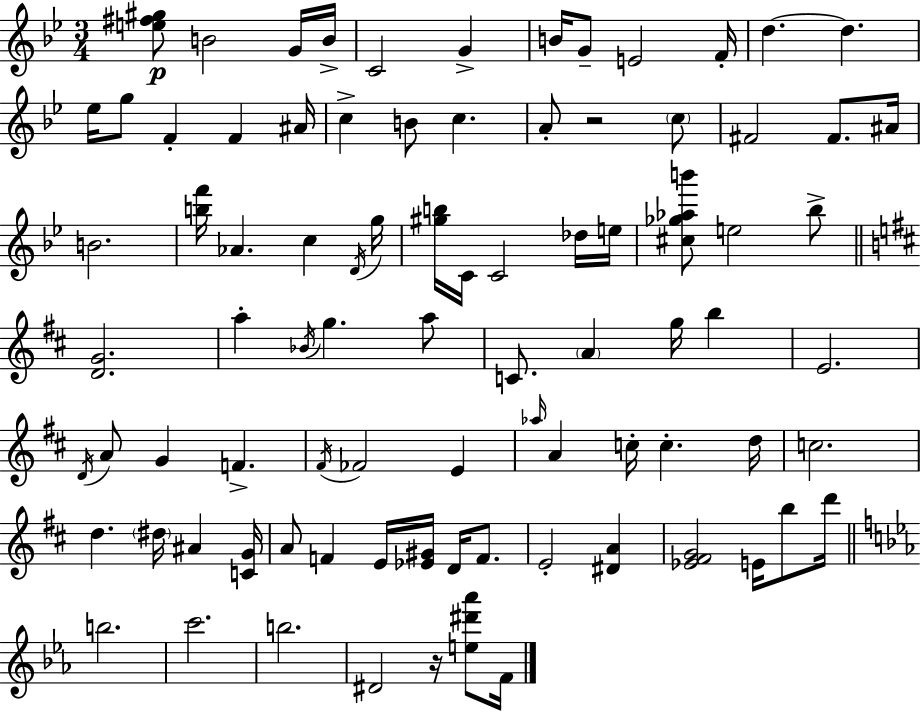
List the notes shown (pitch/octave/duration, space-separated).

[E5,F#5,G#5]/e B4/h G4/s B4/s C4/h G4/q B4/s G4/e E4/h F4/s D5/q. D5/q. Eb5/s G5/e F4/q F4/q A#4/s C5/q B4/e C5/q. A4/e R/h C5/e F#4/h F#4/e. A#4/s B4/h. [B5,F6]/s Ab4/q. C5/q {D4/s} G5/s [G#5,B5]/s C4/s C4/h Db5/s E5/s [C#5,Gb5,Ab5,B6]/e E5/h Bb5/e [D4,G4]/h. A5/q {Bb4/s} G5/q. A5/e C4/e. A4/q G5/s B5/q E4/h. {D4/s} A4/e G4/q F4/q. {F#4/s} Fb4/h E4/q {Ab5/s} A4/q C5/s C5/q. D5/s C5/h. D5/q. D#5/s A#4/q [C4,G4]/s A4/e F4/q E4/s [Eb4,G#4]/s D4/s F4/e. E4/h [D#4,A4]/q [Eb4,F#4,G4]/h E4/s B5/e D6/s B5/h. C6/h. B5/h. D#4/h R/s [E5,D#6,Ab6]/e F4/s